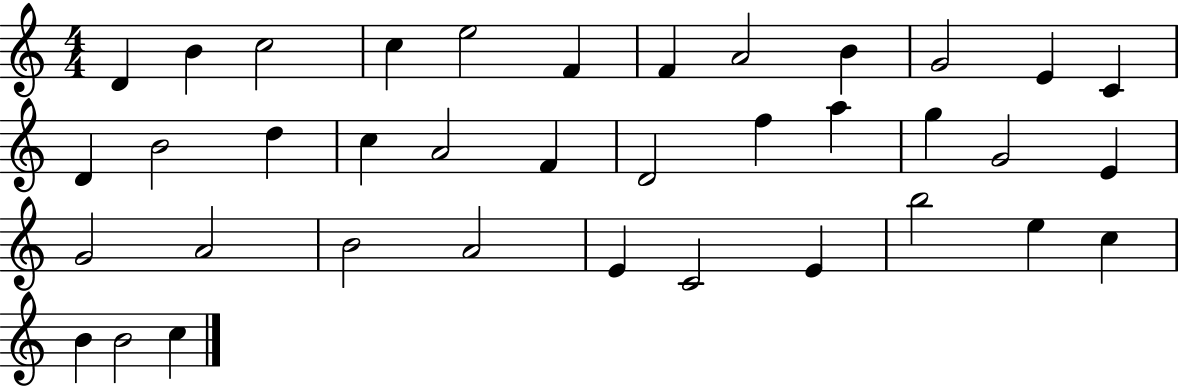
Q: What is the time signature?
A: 4/4